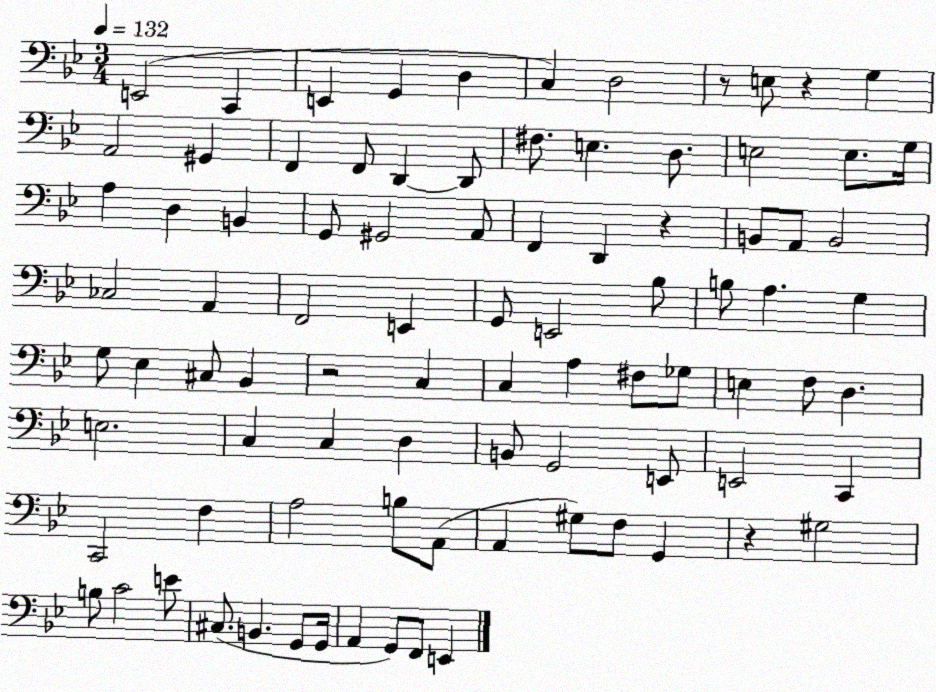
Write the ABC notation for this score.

X:1
T:
M:3/4
L:1/8
Q:1/4=132
K:Bb clef=bass
(=E,,4 C,,2 | =E,,2 G,,2 D,2 | C,2) D,4 | z =E, z2 G,2 |
A,,4 ^G,,2 | F,,2 F,, D,,2- D,, | ^F,3/2 =E,3 D,3/2 | =E,4 =E,3/2 G,/2 |
A,2 D,2 =B,,2 | G,, ^G,,4 A,, | F,,2 D,,2 z2 | =B,, A,, =B,,4 |
_C,4 A,,2 | F,,4 =E,,2 | G,, =E,,4 B, | =B, A,3 G,2 |
G, E,2 ^C, B,,2 | z4 C,2 | C,2 A,2 ^F, _G, | =E,2 F, D,3 |
=E,6 | C,2 C,2 D,2 | =B,, G,,4 =E,, | =E,,4 C,,2 |
C,,4 F,2 | A,4 =B, (A,, | A,,2 ^G,) F, =G,,2 | z2 ^G,4 |
=B, C4 =E | (^C,3/2 =B,,3 G,, G,,/2 | A,,2 G,,) F,, =E,,2 |]